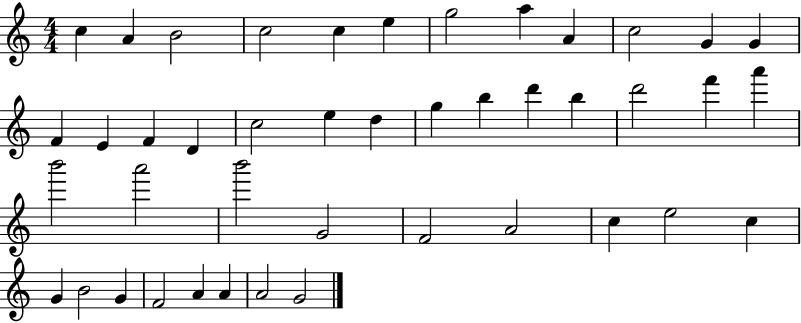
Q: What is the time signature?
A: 4/4